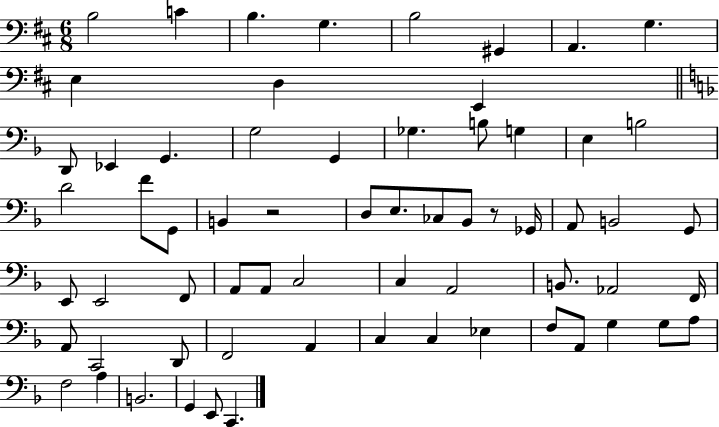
B3/h C4/q B3/q. G3/q. B3/h G#2/q A2/q. G3/q. E3/q D3/q E2/q D2/e Eb2/q G2/q. G3/h G2/q Gb3/q. B3/e G3/q E3/q B3/h D4/h F4/e G2/e B2/q R/h D3/e E3/e. Cb3/e Bb2/e R/e Gb2/s A2/e B2/h G2/e E2/e E2/h F2/e A2/e A2/e C3/h C3/q A2/h B2/e. Ab2/h F2/s A2/e C2/h D2/e F2/h A2/q C3/q C3/q Eb3/q F3/e A2/e G3/q G3/e A3/e F3/h A3/q B2/h. G2/q E2/e C2/q.